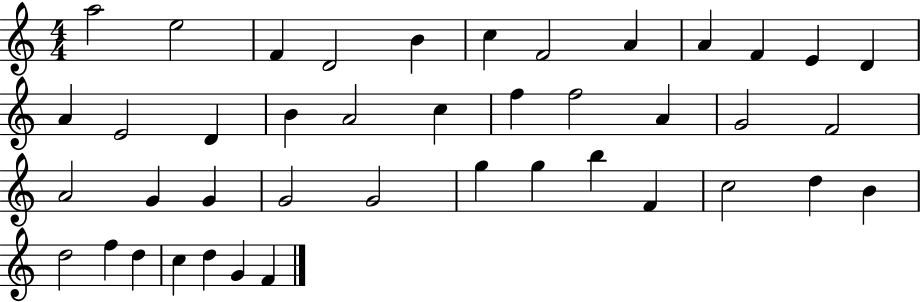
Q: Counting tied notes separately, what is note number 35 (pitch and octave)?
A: B4